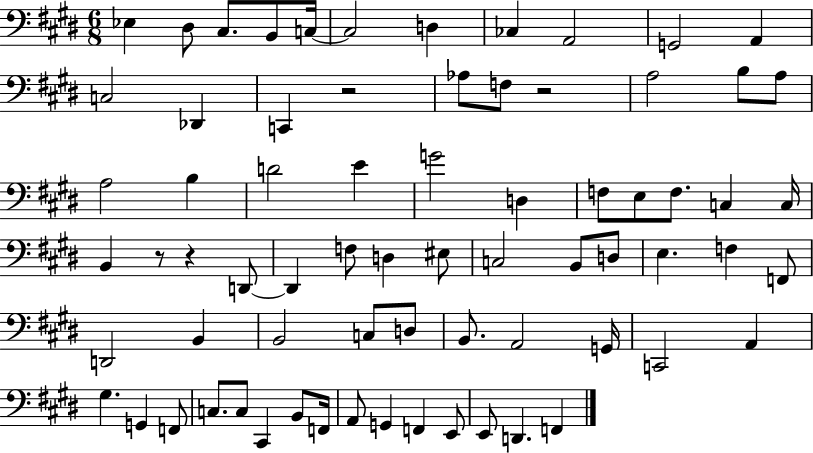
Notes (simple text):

Eb3/q D#3/e C#3/e. B2/e C3/s C3/h D3/q Cb3/q A2/h G2/h A2/q C3/h Db2/q C2/q R/h Ab3/e F3/e R/h A3/h B3/e A3/e A3/h B3/q D4/h E4/q G4/h D3/q F3/e E3/e F3/e. C3/q C3/s B2/q R/e R/q D2/e D2/q F3/e D3/q E#3/e C3/h B2/e D3/e E3/q. F3/q F2/e D2/h B2/q B2/h C3/e D3/e B2/e. A2/h G2/s C2/h A2/q G#3/q. G2/q F2/e C3/e. C3/e C#2/q B2/e F2/s A2/e G2/q F2/q E2/e E2/e D2/q. F2/q